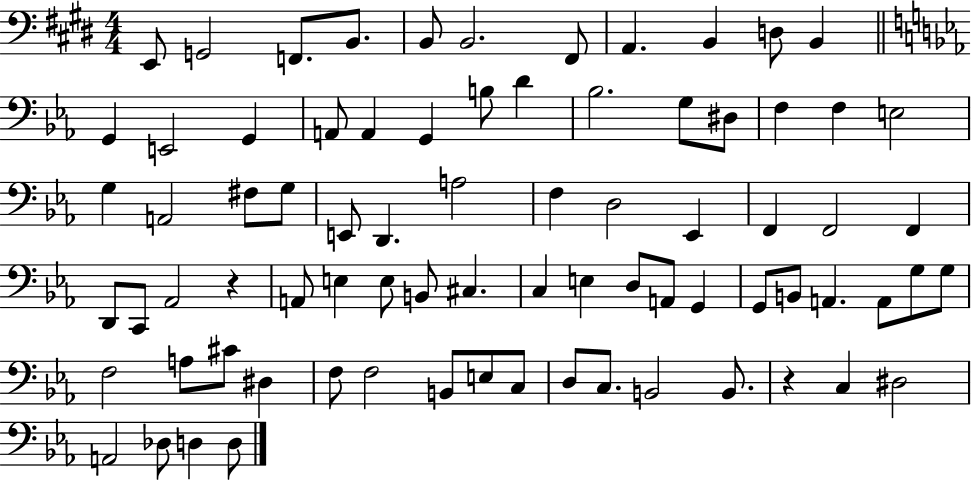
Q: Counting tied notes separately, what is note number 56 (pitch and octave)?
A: G3